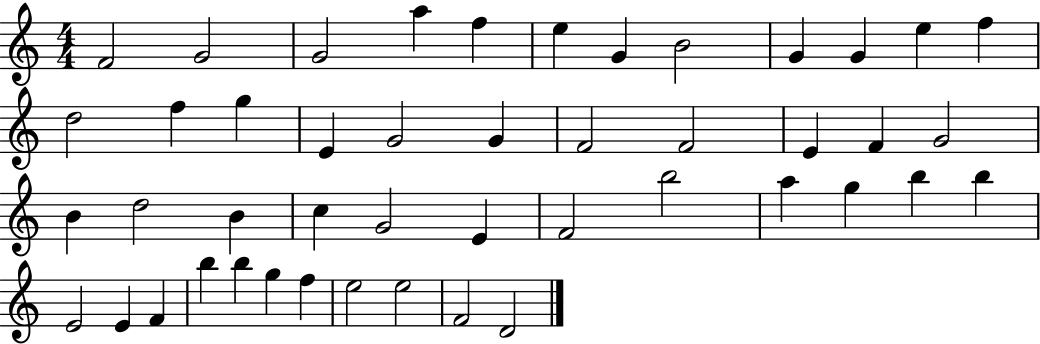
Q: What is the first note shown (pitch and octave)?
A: F4